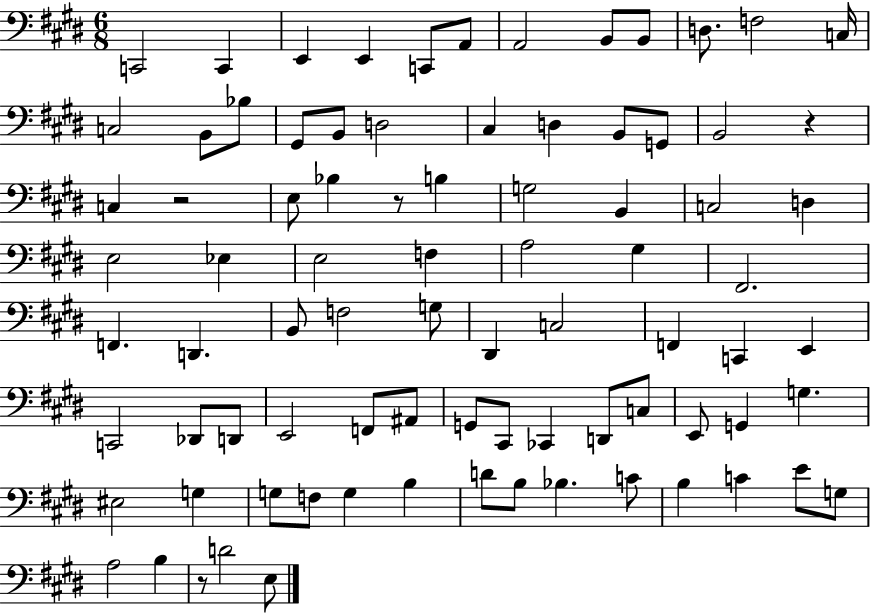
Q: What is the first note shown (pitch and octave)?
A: C2